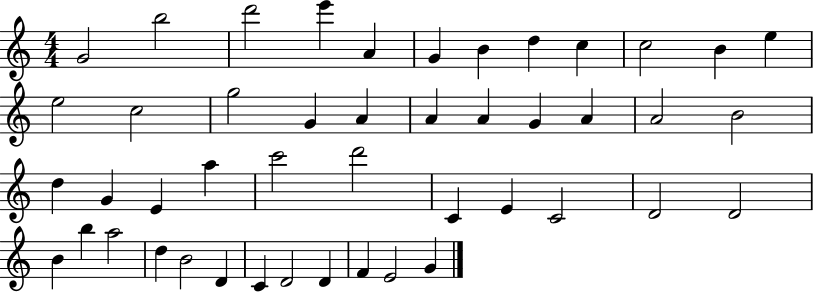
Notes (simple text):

G4/h B5/h D6/h E6/q A4/q G4/q B4/q D5/q C5/q C5/h B4/q E5/q E5/h C5/h G5/h G4/q A4/q A4/q A4/q G4/q A4/q A4/h B4/h D5/q G4/q E4/q A5/q C6/h D6/h C4/q E4/q C4/h D4/h D4/h B4/q B5/q A5/h D5/q B4/h D4/q C4/q D4/h D4/q F4/q E4/h G4/q